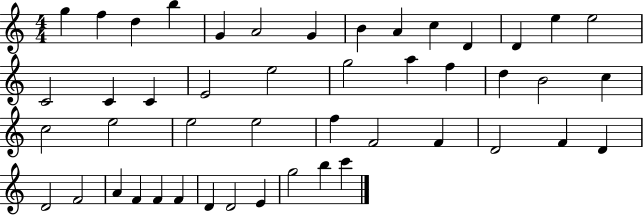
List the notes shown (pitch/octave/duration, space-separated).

G5/q F5/q D5/q B5/q G4/q A4/h G4/q B4/q A4/q C5/q D4/q D4/q E5/q E5/h C4/h C4/q C4/q E4/h E5/h G5/h A5/q F5/q D5/q B4/h C5/q C5/h E5/h E5/h E5/h F5/q F4/h F4/q D4/h F4/q D4/q D4/h F4/h A4/q F4/q F4/q F4/q D4/q D4/h E4/q G5/h B5/q C6/q